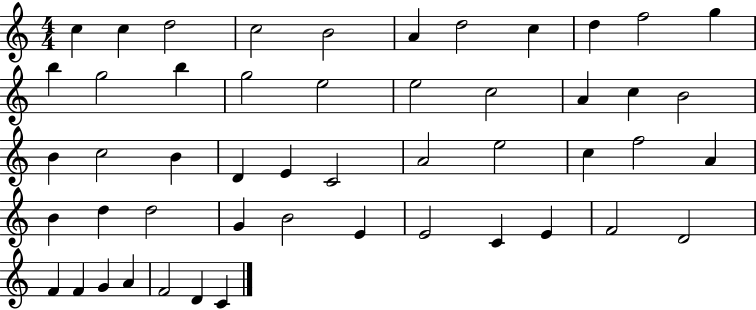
{
  \clef treble
  \numericTimeSignature
  \time 4/4
  \key c \major
  c''4 c''4 d''2 | c''2 b'2 | a'4 d''2 c''4 | d''4 f''2 g''4 | \break b''4 g''2 b''4 | g''2 e''2 | e''2 c''2 | a'4 c''4 b'2 | \break b'4 c''2 b'4 | d'4 e'4 c'2 | a'2 e''2 | c''4 f''2 a'4 | \break b'4 d''4 d''2 | g'4 b'2 e'4 | e'2 c'4 e'4 | f'2 d'2 | \break f'4 f'4 g'4 a'4 | f'2 d'4 c'4 | \bar "|."
}